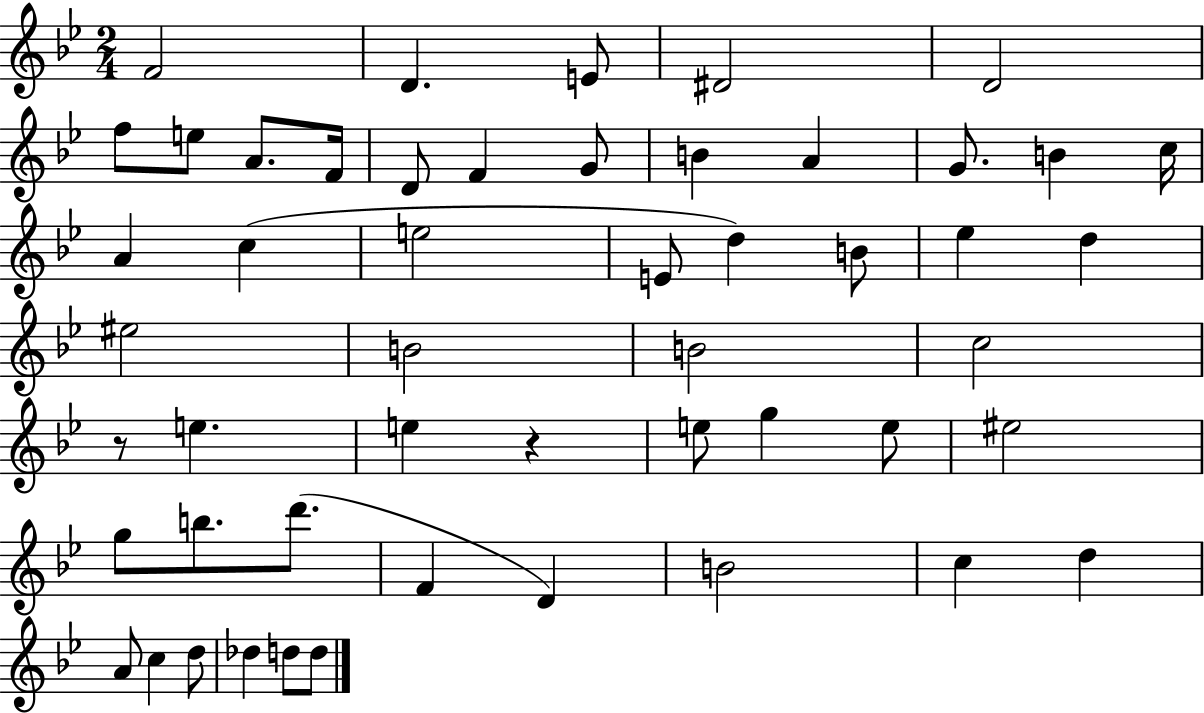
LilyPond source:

{
  \clef treble
  \numericTimeSignature
  \time 2/4
  \key bes \major
  f'2 | d'4. e'8 | dis'2 | d'2 | \break f''8 e''8 a'8. f'16 | d'8 f'4 g'8 | b'4 a'4 | g'8. b'4 c''16 | \break a'4 c''4( | e''2 | e'8 d''4) b'8 | ees''4 d''4 | \break eis''2 | b'2 | b'2 | c''2 | \break r8 e''4. | e''4 r4 | e''8 g''4 e''8 | eis''2 | \break g''8 b''8. d'''8.( | f'4 d'4) | b'2 | c''4 d''4 | \break a'8 c''4 d''8 | des''4 d''8 d''8 | \bar "|."
}